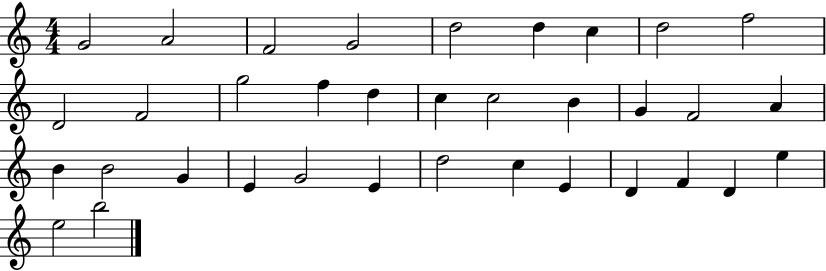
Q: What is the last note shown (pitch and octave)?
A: B5